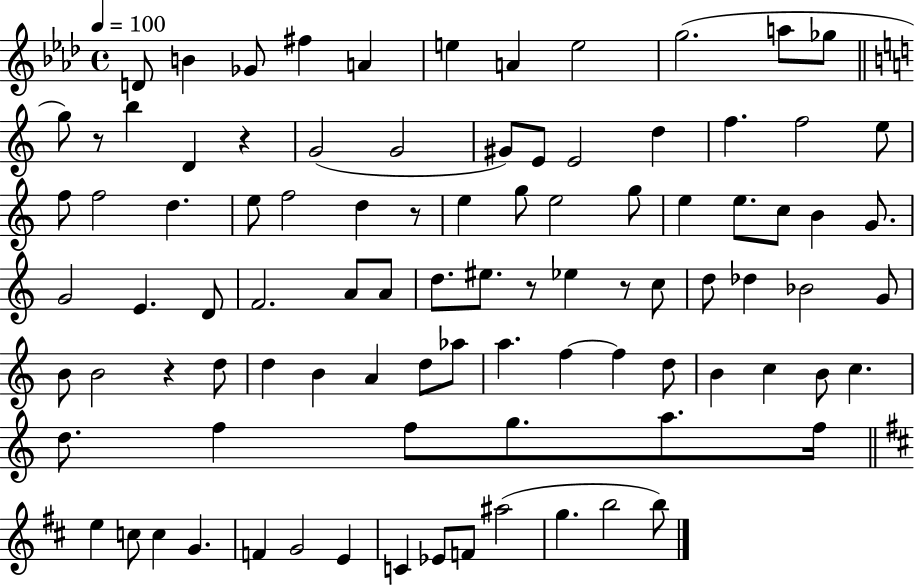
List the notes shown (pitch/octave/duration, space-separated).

D4/e B4/q Gb4/e F#5/q A4/q E5/q A4/q E5/h G5/h. A5/e Gb5/e G5/e R/e B5/q D4/q R/q G4/h G4/h G#4/e E4/e E4/h D5/q F5/q. F5/h E5/e F5/e F5/h D5/q. E5/e F5/h D5/q R/e E5/q G5/e E5/h G5/e E5/q E5/e. C5/e B4/q G4/e. G4/h E4/q. D4/e F4/h. A4/e A4/e D5/e. E#5/e. R/e Eb5/q R/e C5/e D5/e Db5/q Bb4/h G4/e B4/e B4/h R/q D5/e D5/q B4/q A4/q D5/e Ab5/e A5/q. F5/q F5/q D5/e B4/q C5/q B4/e C5/q. D5/e. F5/q F5/e G5/e. A5/e. F5/s E5/q C5/e C5/q G4/q. F4/q G4/h E4/q C4/q Eb4/e F4/e A#5/h G5/q. B5/h B5/e